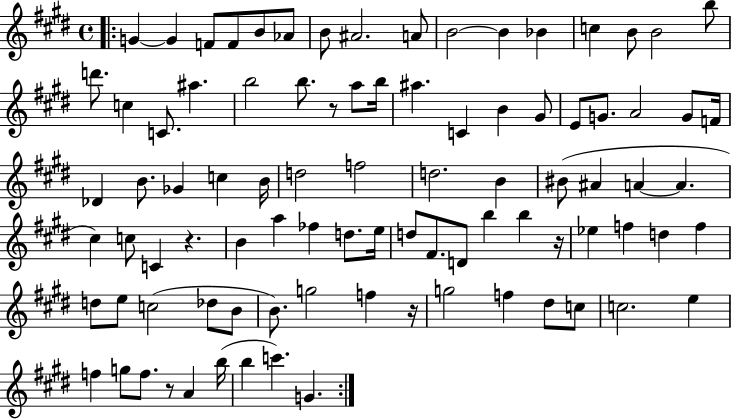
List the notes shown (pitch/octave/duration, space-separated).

G4/q G4/q F4/e F4/e B4/e Ab4/e B4/e A#4/h. A4/e B4/h B4/q Bb4/q C5/q B4/e B4/h B5/e D6/e. C5/q C4/e. A#5/q. B5/h B5/e. R/e A5/e B5/s A#5/q. C4/q B4/q G#4/e E4/e G4/e. A4/h G4/e F4/s Db4/q B4/e. Gb4/q C5/q B4/s D5/h F5/h D5/h. B4/q B#4/e A#4/q A4/q A4/q. C#5/q C5/e C4/q R/q. B4/q A5/q Fb5/q D5/e. E5/s D5/e F#4/e. D4/e B5/q B5/q R/s Eb5/q F5/q D5/q F5/q D5/e E5/e C5/h Db5/e B4/e B4/e. G5/h F5/q R/s G5/h F5/q D#5/e C5/e C5/h. E5/q F5/q G5/e F5/e. R/e A4/q B5/s B5/q C6/q. G4/q.